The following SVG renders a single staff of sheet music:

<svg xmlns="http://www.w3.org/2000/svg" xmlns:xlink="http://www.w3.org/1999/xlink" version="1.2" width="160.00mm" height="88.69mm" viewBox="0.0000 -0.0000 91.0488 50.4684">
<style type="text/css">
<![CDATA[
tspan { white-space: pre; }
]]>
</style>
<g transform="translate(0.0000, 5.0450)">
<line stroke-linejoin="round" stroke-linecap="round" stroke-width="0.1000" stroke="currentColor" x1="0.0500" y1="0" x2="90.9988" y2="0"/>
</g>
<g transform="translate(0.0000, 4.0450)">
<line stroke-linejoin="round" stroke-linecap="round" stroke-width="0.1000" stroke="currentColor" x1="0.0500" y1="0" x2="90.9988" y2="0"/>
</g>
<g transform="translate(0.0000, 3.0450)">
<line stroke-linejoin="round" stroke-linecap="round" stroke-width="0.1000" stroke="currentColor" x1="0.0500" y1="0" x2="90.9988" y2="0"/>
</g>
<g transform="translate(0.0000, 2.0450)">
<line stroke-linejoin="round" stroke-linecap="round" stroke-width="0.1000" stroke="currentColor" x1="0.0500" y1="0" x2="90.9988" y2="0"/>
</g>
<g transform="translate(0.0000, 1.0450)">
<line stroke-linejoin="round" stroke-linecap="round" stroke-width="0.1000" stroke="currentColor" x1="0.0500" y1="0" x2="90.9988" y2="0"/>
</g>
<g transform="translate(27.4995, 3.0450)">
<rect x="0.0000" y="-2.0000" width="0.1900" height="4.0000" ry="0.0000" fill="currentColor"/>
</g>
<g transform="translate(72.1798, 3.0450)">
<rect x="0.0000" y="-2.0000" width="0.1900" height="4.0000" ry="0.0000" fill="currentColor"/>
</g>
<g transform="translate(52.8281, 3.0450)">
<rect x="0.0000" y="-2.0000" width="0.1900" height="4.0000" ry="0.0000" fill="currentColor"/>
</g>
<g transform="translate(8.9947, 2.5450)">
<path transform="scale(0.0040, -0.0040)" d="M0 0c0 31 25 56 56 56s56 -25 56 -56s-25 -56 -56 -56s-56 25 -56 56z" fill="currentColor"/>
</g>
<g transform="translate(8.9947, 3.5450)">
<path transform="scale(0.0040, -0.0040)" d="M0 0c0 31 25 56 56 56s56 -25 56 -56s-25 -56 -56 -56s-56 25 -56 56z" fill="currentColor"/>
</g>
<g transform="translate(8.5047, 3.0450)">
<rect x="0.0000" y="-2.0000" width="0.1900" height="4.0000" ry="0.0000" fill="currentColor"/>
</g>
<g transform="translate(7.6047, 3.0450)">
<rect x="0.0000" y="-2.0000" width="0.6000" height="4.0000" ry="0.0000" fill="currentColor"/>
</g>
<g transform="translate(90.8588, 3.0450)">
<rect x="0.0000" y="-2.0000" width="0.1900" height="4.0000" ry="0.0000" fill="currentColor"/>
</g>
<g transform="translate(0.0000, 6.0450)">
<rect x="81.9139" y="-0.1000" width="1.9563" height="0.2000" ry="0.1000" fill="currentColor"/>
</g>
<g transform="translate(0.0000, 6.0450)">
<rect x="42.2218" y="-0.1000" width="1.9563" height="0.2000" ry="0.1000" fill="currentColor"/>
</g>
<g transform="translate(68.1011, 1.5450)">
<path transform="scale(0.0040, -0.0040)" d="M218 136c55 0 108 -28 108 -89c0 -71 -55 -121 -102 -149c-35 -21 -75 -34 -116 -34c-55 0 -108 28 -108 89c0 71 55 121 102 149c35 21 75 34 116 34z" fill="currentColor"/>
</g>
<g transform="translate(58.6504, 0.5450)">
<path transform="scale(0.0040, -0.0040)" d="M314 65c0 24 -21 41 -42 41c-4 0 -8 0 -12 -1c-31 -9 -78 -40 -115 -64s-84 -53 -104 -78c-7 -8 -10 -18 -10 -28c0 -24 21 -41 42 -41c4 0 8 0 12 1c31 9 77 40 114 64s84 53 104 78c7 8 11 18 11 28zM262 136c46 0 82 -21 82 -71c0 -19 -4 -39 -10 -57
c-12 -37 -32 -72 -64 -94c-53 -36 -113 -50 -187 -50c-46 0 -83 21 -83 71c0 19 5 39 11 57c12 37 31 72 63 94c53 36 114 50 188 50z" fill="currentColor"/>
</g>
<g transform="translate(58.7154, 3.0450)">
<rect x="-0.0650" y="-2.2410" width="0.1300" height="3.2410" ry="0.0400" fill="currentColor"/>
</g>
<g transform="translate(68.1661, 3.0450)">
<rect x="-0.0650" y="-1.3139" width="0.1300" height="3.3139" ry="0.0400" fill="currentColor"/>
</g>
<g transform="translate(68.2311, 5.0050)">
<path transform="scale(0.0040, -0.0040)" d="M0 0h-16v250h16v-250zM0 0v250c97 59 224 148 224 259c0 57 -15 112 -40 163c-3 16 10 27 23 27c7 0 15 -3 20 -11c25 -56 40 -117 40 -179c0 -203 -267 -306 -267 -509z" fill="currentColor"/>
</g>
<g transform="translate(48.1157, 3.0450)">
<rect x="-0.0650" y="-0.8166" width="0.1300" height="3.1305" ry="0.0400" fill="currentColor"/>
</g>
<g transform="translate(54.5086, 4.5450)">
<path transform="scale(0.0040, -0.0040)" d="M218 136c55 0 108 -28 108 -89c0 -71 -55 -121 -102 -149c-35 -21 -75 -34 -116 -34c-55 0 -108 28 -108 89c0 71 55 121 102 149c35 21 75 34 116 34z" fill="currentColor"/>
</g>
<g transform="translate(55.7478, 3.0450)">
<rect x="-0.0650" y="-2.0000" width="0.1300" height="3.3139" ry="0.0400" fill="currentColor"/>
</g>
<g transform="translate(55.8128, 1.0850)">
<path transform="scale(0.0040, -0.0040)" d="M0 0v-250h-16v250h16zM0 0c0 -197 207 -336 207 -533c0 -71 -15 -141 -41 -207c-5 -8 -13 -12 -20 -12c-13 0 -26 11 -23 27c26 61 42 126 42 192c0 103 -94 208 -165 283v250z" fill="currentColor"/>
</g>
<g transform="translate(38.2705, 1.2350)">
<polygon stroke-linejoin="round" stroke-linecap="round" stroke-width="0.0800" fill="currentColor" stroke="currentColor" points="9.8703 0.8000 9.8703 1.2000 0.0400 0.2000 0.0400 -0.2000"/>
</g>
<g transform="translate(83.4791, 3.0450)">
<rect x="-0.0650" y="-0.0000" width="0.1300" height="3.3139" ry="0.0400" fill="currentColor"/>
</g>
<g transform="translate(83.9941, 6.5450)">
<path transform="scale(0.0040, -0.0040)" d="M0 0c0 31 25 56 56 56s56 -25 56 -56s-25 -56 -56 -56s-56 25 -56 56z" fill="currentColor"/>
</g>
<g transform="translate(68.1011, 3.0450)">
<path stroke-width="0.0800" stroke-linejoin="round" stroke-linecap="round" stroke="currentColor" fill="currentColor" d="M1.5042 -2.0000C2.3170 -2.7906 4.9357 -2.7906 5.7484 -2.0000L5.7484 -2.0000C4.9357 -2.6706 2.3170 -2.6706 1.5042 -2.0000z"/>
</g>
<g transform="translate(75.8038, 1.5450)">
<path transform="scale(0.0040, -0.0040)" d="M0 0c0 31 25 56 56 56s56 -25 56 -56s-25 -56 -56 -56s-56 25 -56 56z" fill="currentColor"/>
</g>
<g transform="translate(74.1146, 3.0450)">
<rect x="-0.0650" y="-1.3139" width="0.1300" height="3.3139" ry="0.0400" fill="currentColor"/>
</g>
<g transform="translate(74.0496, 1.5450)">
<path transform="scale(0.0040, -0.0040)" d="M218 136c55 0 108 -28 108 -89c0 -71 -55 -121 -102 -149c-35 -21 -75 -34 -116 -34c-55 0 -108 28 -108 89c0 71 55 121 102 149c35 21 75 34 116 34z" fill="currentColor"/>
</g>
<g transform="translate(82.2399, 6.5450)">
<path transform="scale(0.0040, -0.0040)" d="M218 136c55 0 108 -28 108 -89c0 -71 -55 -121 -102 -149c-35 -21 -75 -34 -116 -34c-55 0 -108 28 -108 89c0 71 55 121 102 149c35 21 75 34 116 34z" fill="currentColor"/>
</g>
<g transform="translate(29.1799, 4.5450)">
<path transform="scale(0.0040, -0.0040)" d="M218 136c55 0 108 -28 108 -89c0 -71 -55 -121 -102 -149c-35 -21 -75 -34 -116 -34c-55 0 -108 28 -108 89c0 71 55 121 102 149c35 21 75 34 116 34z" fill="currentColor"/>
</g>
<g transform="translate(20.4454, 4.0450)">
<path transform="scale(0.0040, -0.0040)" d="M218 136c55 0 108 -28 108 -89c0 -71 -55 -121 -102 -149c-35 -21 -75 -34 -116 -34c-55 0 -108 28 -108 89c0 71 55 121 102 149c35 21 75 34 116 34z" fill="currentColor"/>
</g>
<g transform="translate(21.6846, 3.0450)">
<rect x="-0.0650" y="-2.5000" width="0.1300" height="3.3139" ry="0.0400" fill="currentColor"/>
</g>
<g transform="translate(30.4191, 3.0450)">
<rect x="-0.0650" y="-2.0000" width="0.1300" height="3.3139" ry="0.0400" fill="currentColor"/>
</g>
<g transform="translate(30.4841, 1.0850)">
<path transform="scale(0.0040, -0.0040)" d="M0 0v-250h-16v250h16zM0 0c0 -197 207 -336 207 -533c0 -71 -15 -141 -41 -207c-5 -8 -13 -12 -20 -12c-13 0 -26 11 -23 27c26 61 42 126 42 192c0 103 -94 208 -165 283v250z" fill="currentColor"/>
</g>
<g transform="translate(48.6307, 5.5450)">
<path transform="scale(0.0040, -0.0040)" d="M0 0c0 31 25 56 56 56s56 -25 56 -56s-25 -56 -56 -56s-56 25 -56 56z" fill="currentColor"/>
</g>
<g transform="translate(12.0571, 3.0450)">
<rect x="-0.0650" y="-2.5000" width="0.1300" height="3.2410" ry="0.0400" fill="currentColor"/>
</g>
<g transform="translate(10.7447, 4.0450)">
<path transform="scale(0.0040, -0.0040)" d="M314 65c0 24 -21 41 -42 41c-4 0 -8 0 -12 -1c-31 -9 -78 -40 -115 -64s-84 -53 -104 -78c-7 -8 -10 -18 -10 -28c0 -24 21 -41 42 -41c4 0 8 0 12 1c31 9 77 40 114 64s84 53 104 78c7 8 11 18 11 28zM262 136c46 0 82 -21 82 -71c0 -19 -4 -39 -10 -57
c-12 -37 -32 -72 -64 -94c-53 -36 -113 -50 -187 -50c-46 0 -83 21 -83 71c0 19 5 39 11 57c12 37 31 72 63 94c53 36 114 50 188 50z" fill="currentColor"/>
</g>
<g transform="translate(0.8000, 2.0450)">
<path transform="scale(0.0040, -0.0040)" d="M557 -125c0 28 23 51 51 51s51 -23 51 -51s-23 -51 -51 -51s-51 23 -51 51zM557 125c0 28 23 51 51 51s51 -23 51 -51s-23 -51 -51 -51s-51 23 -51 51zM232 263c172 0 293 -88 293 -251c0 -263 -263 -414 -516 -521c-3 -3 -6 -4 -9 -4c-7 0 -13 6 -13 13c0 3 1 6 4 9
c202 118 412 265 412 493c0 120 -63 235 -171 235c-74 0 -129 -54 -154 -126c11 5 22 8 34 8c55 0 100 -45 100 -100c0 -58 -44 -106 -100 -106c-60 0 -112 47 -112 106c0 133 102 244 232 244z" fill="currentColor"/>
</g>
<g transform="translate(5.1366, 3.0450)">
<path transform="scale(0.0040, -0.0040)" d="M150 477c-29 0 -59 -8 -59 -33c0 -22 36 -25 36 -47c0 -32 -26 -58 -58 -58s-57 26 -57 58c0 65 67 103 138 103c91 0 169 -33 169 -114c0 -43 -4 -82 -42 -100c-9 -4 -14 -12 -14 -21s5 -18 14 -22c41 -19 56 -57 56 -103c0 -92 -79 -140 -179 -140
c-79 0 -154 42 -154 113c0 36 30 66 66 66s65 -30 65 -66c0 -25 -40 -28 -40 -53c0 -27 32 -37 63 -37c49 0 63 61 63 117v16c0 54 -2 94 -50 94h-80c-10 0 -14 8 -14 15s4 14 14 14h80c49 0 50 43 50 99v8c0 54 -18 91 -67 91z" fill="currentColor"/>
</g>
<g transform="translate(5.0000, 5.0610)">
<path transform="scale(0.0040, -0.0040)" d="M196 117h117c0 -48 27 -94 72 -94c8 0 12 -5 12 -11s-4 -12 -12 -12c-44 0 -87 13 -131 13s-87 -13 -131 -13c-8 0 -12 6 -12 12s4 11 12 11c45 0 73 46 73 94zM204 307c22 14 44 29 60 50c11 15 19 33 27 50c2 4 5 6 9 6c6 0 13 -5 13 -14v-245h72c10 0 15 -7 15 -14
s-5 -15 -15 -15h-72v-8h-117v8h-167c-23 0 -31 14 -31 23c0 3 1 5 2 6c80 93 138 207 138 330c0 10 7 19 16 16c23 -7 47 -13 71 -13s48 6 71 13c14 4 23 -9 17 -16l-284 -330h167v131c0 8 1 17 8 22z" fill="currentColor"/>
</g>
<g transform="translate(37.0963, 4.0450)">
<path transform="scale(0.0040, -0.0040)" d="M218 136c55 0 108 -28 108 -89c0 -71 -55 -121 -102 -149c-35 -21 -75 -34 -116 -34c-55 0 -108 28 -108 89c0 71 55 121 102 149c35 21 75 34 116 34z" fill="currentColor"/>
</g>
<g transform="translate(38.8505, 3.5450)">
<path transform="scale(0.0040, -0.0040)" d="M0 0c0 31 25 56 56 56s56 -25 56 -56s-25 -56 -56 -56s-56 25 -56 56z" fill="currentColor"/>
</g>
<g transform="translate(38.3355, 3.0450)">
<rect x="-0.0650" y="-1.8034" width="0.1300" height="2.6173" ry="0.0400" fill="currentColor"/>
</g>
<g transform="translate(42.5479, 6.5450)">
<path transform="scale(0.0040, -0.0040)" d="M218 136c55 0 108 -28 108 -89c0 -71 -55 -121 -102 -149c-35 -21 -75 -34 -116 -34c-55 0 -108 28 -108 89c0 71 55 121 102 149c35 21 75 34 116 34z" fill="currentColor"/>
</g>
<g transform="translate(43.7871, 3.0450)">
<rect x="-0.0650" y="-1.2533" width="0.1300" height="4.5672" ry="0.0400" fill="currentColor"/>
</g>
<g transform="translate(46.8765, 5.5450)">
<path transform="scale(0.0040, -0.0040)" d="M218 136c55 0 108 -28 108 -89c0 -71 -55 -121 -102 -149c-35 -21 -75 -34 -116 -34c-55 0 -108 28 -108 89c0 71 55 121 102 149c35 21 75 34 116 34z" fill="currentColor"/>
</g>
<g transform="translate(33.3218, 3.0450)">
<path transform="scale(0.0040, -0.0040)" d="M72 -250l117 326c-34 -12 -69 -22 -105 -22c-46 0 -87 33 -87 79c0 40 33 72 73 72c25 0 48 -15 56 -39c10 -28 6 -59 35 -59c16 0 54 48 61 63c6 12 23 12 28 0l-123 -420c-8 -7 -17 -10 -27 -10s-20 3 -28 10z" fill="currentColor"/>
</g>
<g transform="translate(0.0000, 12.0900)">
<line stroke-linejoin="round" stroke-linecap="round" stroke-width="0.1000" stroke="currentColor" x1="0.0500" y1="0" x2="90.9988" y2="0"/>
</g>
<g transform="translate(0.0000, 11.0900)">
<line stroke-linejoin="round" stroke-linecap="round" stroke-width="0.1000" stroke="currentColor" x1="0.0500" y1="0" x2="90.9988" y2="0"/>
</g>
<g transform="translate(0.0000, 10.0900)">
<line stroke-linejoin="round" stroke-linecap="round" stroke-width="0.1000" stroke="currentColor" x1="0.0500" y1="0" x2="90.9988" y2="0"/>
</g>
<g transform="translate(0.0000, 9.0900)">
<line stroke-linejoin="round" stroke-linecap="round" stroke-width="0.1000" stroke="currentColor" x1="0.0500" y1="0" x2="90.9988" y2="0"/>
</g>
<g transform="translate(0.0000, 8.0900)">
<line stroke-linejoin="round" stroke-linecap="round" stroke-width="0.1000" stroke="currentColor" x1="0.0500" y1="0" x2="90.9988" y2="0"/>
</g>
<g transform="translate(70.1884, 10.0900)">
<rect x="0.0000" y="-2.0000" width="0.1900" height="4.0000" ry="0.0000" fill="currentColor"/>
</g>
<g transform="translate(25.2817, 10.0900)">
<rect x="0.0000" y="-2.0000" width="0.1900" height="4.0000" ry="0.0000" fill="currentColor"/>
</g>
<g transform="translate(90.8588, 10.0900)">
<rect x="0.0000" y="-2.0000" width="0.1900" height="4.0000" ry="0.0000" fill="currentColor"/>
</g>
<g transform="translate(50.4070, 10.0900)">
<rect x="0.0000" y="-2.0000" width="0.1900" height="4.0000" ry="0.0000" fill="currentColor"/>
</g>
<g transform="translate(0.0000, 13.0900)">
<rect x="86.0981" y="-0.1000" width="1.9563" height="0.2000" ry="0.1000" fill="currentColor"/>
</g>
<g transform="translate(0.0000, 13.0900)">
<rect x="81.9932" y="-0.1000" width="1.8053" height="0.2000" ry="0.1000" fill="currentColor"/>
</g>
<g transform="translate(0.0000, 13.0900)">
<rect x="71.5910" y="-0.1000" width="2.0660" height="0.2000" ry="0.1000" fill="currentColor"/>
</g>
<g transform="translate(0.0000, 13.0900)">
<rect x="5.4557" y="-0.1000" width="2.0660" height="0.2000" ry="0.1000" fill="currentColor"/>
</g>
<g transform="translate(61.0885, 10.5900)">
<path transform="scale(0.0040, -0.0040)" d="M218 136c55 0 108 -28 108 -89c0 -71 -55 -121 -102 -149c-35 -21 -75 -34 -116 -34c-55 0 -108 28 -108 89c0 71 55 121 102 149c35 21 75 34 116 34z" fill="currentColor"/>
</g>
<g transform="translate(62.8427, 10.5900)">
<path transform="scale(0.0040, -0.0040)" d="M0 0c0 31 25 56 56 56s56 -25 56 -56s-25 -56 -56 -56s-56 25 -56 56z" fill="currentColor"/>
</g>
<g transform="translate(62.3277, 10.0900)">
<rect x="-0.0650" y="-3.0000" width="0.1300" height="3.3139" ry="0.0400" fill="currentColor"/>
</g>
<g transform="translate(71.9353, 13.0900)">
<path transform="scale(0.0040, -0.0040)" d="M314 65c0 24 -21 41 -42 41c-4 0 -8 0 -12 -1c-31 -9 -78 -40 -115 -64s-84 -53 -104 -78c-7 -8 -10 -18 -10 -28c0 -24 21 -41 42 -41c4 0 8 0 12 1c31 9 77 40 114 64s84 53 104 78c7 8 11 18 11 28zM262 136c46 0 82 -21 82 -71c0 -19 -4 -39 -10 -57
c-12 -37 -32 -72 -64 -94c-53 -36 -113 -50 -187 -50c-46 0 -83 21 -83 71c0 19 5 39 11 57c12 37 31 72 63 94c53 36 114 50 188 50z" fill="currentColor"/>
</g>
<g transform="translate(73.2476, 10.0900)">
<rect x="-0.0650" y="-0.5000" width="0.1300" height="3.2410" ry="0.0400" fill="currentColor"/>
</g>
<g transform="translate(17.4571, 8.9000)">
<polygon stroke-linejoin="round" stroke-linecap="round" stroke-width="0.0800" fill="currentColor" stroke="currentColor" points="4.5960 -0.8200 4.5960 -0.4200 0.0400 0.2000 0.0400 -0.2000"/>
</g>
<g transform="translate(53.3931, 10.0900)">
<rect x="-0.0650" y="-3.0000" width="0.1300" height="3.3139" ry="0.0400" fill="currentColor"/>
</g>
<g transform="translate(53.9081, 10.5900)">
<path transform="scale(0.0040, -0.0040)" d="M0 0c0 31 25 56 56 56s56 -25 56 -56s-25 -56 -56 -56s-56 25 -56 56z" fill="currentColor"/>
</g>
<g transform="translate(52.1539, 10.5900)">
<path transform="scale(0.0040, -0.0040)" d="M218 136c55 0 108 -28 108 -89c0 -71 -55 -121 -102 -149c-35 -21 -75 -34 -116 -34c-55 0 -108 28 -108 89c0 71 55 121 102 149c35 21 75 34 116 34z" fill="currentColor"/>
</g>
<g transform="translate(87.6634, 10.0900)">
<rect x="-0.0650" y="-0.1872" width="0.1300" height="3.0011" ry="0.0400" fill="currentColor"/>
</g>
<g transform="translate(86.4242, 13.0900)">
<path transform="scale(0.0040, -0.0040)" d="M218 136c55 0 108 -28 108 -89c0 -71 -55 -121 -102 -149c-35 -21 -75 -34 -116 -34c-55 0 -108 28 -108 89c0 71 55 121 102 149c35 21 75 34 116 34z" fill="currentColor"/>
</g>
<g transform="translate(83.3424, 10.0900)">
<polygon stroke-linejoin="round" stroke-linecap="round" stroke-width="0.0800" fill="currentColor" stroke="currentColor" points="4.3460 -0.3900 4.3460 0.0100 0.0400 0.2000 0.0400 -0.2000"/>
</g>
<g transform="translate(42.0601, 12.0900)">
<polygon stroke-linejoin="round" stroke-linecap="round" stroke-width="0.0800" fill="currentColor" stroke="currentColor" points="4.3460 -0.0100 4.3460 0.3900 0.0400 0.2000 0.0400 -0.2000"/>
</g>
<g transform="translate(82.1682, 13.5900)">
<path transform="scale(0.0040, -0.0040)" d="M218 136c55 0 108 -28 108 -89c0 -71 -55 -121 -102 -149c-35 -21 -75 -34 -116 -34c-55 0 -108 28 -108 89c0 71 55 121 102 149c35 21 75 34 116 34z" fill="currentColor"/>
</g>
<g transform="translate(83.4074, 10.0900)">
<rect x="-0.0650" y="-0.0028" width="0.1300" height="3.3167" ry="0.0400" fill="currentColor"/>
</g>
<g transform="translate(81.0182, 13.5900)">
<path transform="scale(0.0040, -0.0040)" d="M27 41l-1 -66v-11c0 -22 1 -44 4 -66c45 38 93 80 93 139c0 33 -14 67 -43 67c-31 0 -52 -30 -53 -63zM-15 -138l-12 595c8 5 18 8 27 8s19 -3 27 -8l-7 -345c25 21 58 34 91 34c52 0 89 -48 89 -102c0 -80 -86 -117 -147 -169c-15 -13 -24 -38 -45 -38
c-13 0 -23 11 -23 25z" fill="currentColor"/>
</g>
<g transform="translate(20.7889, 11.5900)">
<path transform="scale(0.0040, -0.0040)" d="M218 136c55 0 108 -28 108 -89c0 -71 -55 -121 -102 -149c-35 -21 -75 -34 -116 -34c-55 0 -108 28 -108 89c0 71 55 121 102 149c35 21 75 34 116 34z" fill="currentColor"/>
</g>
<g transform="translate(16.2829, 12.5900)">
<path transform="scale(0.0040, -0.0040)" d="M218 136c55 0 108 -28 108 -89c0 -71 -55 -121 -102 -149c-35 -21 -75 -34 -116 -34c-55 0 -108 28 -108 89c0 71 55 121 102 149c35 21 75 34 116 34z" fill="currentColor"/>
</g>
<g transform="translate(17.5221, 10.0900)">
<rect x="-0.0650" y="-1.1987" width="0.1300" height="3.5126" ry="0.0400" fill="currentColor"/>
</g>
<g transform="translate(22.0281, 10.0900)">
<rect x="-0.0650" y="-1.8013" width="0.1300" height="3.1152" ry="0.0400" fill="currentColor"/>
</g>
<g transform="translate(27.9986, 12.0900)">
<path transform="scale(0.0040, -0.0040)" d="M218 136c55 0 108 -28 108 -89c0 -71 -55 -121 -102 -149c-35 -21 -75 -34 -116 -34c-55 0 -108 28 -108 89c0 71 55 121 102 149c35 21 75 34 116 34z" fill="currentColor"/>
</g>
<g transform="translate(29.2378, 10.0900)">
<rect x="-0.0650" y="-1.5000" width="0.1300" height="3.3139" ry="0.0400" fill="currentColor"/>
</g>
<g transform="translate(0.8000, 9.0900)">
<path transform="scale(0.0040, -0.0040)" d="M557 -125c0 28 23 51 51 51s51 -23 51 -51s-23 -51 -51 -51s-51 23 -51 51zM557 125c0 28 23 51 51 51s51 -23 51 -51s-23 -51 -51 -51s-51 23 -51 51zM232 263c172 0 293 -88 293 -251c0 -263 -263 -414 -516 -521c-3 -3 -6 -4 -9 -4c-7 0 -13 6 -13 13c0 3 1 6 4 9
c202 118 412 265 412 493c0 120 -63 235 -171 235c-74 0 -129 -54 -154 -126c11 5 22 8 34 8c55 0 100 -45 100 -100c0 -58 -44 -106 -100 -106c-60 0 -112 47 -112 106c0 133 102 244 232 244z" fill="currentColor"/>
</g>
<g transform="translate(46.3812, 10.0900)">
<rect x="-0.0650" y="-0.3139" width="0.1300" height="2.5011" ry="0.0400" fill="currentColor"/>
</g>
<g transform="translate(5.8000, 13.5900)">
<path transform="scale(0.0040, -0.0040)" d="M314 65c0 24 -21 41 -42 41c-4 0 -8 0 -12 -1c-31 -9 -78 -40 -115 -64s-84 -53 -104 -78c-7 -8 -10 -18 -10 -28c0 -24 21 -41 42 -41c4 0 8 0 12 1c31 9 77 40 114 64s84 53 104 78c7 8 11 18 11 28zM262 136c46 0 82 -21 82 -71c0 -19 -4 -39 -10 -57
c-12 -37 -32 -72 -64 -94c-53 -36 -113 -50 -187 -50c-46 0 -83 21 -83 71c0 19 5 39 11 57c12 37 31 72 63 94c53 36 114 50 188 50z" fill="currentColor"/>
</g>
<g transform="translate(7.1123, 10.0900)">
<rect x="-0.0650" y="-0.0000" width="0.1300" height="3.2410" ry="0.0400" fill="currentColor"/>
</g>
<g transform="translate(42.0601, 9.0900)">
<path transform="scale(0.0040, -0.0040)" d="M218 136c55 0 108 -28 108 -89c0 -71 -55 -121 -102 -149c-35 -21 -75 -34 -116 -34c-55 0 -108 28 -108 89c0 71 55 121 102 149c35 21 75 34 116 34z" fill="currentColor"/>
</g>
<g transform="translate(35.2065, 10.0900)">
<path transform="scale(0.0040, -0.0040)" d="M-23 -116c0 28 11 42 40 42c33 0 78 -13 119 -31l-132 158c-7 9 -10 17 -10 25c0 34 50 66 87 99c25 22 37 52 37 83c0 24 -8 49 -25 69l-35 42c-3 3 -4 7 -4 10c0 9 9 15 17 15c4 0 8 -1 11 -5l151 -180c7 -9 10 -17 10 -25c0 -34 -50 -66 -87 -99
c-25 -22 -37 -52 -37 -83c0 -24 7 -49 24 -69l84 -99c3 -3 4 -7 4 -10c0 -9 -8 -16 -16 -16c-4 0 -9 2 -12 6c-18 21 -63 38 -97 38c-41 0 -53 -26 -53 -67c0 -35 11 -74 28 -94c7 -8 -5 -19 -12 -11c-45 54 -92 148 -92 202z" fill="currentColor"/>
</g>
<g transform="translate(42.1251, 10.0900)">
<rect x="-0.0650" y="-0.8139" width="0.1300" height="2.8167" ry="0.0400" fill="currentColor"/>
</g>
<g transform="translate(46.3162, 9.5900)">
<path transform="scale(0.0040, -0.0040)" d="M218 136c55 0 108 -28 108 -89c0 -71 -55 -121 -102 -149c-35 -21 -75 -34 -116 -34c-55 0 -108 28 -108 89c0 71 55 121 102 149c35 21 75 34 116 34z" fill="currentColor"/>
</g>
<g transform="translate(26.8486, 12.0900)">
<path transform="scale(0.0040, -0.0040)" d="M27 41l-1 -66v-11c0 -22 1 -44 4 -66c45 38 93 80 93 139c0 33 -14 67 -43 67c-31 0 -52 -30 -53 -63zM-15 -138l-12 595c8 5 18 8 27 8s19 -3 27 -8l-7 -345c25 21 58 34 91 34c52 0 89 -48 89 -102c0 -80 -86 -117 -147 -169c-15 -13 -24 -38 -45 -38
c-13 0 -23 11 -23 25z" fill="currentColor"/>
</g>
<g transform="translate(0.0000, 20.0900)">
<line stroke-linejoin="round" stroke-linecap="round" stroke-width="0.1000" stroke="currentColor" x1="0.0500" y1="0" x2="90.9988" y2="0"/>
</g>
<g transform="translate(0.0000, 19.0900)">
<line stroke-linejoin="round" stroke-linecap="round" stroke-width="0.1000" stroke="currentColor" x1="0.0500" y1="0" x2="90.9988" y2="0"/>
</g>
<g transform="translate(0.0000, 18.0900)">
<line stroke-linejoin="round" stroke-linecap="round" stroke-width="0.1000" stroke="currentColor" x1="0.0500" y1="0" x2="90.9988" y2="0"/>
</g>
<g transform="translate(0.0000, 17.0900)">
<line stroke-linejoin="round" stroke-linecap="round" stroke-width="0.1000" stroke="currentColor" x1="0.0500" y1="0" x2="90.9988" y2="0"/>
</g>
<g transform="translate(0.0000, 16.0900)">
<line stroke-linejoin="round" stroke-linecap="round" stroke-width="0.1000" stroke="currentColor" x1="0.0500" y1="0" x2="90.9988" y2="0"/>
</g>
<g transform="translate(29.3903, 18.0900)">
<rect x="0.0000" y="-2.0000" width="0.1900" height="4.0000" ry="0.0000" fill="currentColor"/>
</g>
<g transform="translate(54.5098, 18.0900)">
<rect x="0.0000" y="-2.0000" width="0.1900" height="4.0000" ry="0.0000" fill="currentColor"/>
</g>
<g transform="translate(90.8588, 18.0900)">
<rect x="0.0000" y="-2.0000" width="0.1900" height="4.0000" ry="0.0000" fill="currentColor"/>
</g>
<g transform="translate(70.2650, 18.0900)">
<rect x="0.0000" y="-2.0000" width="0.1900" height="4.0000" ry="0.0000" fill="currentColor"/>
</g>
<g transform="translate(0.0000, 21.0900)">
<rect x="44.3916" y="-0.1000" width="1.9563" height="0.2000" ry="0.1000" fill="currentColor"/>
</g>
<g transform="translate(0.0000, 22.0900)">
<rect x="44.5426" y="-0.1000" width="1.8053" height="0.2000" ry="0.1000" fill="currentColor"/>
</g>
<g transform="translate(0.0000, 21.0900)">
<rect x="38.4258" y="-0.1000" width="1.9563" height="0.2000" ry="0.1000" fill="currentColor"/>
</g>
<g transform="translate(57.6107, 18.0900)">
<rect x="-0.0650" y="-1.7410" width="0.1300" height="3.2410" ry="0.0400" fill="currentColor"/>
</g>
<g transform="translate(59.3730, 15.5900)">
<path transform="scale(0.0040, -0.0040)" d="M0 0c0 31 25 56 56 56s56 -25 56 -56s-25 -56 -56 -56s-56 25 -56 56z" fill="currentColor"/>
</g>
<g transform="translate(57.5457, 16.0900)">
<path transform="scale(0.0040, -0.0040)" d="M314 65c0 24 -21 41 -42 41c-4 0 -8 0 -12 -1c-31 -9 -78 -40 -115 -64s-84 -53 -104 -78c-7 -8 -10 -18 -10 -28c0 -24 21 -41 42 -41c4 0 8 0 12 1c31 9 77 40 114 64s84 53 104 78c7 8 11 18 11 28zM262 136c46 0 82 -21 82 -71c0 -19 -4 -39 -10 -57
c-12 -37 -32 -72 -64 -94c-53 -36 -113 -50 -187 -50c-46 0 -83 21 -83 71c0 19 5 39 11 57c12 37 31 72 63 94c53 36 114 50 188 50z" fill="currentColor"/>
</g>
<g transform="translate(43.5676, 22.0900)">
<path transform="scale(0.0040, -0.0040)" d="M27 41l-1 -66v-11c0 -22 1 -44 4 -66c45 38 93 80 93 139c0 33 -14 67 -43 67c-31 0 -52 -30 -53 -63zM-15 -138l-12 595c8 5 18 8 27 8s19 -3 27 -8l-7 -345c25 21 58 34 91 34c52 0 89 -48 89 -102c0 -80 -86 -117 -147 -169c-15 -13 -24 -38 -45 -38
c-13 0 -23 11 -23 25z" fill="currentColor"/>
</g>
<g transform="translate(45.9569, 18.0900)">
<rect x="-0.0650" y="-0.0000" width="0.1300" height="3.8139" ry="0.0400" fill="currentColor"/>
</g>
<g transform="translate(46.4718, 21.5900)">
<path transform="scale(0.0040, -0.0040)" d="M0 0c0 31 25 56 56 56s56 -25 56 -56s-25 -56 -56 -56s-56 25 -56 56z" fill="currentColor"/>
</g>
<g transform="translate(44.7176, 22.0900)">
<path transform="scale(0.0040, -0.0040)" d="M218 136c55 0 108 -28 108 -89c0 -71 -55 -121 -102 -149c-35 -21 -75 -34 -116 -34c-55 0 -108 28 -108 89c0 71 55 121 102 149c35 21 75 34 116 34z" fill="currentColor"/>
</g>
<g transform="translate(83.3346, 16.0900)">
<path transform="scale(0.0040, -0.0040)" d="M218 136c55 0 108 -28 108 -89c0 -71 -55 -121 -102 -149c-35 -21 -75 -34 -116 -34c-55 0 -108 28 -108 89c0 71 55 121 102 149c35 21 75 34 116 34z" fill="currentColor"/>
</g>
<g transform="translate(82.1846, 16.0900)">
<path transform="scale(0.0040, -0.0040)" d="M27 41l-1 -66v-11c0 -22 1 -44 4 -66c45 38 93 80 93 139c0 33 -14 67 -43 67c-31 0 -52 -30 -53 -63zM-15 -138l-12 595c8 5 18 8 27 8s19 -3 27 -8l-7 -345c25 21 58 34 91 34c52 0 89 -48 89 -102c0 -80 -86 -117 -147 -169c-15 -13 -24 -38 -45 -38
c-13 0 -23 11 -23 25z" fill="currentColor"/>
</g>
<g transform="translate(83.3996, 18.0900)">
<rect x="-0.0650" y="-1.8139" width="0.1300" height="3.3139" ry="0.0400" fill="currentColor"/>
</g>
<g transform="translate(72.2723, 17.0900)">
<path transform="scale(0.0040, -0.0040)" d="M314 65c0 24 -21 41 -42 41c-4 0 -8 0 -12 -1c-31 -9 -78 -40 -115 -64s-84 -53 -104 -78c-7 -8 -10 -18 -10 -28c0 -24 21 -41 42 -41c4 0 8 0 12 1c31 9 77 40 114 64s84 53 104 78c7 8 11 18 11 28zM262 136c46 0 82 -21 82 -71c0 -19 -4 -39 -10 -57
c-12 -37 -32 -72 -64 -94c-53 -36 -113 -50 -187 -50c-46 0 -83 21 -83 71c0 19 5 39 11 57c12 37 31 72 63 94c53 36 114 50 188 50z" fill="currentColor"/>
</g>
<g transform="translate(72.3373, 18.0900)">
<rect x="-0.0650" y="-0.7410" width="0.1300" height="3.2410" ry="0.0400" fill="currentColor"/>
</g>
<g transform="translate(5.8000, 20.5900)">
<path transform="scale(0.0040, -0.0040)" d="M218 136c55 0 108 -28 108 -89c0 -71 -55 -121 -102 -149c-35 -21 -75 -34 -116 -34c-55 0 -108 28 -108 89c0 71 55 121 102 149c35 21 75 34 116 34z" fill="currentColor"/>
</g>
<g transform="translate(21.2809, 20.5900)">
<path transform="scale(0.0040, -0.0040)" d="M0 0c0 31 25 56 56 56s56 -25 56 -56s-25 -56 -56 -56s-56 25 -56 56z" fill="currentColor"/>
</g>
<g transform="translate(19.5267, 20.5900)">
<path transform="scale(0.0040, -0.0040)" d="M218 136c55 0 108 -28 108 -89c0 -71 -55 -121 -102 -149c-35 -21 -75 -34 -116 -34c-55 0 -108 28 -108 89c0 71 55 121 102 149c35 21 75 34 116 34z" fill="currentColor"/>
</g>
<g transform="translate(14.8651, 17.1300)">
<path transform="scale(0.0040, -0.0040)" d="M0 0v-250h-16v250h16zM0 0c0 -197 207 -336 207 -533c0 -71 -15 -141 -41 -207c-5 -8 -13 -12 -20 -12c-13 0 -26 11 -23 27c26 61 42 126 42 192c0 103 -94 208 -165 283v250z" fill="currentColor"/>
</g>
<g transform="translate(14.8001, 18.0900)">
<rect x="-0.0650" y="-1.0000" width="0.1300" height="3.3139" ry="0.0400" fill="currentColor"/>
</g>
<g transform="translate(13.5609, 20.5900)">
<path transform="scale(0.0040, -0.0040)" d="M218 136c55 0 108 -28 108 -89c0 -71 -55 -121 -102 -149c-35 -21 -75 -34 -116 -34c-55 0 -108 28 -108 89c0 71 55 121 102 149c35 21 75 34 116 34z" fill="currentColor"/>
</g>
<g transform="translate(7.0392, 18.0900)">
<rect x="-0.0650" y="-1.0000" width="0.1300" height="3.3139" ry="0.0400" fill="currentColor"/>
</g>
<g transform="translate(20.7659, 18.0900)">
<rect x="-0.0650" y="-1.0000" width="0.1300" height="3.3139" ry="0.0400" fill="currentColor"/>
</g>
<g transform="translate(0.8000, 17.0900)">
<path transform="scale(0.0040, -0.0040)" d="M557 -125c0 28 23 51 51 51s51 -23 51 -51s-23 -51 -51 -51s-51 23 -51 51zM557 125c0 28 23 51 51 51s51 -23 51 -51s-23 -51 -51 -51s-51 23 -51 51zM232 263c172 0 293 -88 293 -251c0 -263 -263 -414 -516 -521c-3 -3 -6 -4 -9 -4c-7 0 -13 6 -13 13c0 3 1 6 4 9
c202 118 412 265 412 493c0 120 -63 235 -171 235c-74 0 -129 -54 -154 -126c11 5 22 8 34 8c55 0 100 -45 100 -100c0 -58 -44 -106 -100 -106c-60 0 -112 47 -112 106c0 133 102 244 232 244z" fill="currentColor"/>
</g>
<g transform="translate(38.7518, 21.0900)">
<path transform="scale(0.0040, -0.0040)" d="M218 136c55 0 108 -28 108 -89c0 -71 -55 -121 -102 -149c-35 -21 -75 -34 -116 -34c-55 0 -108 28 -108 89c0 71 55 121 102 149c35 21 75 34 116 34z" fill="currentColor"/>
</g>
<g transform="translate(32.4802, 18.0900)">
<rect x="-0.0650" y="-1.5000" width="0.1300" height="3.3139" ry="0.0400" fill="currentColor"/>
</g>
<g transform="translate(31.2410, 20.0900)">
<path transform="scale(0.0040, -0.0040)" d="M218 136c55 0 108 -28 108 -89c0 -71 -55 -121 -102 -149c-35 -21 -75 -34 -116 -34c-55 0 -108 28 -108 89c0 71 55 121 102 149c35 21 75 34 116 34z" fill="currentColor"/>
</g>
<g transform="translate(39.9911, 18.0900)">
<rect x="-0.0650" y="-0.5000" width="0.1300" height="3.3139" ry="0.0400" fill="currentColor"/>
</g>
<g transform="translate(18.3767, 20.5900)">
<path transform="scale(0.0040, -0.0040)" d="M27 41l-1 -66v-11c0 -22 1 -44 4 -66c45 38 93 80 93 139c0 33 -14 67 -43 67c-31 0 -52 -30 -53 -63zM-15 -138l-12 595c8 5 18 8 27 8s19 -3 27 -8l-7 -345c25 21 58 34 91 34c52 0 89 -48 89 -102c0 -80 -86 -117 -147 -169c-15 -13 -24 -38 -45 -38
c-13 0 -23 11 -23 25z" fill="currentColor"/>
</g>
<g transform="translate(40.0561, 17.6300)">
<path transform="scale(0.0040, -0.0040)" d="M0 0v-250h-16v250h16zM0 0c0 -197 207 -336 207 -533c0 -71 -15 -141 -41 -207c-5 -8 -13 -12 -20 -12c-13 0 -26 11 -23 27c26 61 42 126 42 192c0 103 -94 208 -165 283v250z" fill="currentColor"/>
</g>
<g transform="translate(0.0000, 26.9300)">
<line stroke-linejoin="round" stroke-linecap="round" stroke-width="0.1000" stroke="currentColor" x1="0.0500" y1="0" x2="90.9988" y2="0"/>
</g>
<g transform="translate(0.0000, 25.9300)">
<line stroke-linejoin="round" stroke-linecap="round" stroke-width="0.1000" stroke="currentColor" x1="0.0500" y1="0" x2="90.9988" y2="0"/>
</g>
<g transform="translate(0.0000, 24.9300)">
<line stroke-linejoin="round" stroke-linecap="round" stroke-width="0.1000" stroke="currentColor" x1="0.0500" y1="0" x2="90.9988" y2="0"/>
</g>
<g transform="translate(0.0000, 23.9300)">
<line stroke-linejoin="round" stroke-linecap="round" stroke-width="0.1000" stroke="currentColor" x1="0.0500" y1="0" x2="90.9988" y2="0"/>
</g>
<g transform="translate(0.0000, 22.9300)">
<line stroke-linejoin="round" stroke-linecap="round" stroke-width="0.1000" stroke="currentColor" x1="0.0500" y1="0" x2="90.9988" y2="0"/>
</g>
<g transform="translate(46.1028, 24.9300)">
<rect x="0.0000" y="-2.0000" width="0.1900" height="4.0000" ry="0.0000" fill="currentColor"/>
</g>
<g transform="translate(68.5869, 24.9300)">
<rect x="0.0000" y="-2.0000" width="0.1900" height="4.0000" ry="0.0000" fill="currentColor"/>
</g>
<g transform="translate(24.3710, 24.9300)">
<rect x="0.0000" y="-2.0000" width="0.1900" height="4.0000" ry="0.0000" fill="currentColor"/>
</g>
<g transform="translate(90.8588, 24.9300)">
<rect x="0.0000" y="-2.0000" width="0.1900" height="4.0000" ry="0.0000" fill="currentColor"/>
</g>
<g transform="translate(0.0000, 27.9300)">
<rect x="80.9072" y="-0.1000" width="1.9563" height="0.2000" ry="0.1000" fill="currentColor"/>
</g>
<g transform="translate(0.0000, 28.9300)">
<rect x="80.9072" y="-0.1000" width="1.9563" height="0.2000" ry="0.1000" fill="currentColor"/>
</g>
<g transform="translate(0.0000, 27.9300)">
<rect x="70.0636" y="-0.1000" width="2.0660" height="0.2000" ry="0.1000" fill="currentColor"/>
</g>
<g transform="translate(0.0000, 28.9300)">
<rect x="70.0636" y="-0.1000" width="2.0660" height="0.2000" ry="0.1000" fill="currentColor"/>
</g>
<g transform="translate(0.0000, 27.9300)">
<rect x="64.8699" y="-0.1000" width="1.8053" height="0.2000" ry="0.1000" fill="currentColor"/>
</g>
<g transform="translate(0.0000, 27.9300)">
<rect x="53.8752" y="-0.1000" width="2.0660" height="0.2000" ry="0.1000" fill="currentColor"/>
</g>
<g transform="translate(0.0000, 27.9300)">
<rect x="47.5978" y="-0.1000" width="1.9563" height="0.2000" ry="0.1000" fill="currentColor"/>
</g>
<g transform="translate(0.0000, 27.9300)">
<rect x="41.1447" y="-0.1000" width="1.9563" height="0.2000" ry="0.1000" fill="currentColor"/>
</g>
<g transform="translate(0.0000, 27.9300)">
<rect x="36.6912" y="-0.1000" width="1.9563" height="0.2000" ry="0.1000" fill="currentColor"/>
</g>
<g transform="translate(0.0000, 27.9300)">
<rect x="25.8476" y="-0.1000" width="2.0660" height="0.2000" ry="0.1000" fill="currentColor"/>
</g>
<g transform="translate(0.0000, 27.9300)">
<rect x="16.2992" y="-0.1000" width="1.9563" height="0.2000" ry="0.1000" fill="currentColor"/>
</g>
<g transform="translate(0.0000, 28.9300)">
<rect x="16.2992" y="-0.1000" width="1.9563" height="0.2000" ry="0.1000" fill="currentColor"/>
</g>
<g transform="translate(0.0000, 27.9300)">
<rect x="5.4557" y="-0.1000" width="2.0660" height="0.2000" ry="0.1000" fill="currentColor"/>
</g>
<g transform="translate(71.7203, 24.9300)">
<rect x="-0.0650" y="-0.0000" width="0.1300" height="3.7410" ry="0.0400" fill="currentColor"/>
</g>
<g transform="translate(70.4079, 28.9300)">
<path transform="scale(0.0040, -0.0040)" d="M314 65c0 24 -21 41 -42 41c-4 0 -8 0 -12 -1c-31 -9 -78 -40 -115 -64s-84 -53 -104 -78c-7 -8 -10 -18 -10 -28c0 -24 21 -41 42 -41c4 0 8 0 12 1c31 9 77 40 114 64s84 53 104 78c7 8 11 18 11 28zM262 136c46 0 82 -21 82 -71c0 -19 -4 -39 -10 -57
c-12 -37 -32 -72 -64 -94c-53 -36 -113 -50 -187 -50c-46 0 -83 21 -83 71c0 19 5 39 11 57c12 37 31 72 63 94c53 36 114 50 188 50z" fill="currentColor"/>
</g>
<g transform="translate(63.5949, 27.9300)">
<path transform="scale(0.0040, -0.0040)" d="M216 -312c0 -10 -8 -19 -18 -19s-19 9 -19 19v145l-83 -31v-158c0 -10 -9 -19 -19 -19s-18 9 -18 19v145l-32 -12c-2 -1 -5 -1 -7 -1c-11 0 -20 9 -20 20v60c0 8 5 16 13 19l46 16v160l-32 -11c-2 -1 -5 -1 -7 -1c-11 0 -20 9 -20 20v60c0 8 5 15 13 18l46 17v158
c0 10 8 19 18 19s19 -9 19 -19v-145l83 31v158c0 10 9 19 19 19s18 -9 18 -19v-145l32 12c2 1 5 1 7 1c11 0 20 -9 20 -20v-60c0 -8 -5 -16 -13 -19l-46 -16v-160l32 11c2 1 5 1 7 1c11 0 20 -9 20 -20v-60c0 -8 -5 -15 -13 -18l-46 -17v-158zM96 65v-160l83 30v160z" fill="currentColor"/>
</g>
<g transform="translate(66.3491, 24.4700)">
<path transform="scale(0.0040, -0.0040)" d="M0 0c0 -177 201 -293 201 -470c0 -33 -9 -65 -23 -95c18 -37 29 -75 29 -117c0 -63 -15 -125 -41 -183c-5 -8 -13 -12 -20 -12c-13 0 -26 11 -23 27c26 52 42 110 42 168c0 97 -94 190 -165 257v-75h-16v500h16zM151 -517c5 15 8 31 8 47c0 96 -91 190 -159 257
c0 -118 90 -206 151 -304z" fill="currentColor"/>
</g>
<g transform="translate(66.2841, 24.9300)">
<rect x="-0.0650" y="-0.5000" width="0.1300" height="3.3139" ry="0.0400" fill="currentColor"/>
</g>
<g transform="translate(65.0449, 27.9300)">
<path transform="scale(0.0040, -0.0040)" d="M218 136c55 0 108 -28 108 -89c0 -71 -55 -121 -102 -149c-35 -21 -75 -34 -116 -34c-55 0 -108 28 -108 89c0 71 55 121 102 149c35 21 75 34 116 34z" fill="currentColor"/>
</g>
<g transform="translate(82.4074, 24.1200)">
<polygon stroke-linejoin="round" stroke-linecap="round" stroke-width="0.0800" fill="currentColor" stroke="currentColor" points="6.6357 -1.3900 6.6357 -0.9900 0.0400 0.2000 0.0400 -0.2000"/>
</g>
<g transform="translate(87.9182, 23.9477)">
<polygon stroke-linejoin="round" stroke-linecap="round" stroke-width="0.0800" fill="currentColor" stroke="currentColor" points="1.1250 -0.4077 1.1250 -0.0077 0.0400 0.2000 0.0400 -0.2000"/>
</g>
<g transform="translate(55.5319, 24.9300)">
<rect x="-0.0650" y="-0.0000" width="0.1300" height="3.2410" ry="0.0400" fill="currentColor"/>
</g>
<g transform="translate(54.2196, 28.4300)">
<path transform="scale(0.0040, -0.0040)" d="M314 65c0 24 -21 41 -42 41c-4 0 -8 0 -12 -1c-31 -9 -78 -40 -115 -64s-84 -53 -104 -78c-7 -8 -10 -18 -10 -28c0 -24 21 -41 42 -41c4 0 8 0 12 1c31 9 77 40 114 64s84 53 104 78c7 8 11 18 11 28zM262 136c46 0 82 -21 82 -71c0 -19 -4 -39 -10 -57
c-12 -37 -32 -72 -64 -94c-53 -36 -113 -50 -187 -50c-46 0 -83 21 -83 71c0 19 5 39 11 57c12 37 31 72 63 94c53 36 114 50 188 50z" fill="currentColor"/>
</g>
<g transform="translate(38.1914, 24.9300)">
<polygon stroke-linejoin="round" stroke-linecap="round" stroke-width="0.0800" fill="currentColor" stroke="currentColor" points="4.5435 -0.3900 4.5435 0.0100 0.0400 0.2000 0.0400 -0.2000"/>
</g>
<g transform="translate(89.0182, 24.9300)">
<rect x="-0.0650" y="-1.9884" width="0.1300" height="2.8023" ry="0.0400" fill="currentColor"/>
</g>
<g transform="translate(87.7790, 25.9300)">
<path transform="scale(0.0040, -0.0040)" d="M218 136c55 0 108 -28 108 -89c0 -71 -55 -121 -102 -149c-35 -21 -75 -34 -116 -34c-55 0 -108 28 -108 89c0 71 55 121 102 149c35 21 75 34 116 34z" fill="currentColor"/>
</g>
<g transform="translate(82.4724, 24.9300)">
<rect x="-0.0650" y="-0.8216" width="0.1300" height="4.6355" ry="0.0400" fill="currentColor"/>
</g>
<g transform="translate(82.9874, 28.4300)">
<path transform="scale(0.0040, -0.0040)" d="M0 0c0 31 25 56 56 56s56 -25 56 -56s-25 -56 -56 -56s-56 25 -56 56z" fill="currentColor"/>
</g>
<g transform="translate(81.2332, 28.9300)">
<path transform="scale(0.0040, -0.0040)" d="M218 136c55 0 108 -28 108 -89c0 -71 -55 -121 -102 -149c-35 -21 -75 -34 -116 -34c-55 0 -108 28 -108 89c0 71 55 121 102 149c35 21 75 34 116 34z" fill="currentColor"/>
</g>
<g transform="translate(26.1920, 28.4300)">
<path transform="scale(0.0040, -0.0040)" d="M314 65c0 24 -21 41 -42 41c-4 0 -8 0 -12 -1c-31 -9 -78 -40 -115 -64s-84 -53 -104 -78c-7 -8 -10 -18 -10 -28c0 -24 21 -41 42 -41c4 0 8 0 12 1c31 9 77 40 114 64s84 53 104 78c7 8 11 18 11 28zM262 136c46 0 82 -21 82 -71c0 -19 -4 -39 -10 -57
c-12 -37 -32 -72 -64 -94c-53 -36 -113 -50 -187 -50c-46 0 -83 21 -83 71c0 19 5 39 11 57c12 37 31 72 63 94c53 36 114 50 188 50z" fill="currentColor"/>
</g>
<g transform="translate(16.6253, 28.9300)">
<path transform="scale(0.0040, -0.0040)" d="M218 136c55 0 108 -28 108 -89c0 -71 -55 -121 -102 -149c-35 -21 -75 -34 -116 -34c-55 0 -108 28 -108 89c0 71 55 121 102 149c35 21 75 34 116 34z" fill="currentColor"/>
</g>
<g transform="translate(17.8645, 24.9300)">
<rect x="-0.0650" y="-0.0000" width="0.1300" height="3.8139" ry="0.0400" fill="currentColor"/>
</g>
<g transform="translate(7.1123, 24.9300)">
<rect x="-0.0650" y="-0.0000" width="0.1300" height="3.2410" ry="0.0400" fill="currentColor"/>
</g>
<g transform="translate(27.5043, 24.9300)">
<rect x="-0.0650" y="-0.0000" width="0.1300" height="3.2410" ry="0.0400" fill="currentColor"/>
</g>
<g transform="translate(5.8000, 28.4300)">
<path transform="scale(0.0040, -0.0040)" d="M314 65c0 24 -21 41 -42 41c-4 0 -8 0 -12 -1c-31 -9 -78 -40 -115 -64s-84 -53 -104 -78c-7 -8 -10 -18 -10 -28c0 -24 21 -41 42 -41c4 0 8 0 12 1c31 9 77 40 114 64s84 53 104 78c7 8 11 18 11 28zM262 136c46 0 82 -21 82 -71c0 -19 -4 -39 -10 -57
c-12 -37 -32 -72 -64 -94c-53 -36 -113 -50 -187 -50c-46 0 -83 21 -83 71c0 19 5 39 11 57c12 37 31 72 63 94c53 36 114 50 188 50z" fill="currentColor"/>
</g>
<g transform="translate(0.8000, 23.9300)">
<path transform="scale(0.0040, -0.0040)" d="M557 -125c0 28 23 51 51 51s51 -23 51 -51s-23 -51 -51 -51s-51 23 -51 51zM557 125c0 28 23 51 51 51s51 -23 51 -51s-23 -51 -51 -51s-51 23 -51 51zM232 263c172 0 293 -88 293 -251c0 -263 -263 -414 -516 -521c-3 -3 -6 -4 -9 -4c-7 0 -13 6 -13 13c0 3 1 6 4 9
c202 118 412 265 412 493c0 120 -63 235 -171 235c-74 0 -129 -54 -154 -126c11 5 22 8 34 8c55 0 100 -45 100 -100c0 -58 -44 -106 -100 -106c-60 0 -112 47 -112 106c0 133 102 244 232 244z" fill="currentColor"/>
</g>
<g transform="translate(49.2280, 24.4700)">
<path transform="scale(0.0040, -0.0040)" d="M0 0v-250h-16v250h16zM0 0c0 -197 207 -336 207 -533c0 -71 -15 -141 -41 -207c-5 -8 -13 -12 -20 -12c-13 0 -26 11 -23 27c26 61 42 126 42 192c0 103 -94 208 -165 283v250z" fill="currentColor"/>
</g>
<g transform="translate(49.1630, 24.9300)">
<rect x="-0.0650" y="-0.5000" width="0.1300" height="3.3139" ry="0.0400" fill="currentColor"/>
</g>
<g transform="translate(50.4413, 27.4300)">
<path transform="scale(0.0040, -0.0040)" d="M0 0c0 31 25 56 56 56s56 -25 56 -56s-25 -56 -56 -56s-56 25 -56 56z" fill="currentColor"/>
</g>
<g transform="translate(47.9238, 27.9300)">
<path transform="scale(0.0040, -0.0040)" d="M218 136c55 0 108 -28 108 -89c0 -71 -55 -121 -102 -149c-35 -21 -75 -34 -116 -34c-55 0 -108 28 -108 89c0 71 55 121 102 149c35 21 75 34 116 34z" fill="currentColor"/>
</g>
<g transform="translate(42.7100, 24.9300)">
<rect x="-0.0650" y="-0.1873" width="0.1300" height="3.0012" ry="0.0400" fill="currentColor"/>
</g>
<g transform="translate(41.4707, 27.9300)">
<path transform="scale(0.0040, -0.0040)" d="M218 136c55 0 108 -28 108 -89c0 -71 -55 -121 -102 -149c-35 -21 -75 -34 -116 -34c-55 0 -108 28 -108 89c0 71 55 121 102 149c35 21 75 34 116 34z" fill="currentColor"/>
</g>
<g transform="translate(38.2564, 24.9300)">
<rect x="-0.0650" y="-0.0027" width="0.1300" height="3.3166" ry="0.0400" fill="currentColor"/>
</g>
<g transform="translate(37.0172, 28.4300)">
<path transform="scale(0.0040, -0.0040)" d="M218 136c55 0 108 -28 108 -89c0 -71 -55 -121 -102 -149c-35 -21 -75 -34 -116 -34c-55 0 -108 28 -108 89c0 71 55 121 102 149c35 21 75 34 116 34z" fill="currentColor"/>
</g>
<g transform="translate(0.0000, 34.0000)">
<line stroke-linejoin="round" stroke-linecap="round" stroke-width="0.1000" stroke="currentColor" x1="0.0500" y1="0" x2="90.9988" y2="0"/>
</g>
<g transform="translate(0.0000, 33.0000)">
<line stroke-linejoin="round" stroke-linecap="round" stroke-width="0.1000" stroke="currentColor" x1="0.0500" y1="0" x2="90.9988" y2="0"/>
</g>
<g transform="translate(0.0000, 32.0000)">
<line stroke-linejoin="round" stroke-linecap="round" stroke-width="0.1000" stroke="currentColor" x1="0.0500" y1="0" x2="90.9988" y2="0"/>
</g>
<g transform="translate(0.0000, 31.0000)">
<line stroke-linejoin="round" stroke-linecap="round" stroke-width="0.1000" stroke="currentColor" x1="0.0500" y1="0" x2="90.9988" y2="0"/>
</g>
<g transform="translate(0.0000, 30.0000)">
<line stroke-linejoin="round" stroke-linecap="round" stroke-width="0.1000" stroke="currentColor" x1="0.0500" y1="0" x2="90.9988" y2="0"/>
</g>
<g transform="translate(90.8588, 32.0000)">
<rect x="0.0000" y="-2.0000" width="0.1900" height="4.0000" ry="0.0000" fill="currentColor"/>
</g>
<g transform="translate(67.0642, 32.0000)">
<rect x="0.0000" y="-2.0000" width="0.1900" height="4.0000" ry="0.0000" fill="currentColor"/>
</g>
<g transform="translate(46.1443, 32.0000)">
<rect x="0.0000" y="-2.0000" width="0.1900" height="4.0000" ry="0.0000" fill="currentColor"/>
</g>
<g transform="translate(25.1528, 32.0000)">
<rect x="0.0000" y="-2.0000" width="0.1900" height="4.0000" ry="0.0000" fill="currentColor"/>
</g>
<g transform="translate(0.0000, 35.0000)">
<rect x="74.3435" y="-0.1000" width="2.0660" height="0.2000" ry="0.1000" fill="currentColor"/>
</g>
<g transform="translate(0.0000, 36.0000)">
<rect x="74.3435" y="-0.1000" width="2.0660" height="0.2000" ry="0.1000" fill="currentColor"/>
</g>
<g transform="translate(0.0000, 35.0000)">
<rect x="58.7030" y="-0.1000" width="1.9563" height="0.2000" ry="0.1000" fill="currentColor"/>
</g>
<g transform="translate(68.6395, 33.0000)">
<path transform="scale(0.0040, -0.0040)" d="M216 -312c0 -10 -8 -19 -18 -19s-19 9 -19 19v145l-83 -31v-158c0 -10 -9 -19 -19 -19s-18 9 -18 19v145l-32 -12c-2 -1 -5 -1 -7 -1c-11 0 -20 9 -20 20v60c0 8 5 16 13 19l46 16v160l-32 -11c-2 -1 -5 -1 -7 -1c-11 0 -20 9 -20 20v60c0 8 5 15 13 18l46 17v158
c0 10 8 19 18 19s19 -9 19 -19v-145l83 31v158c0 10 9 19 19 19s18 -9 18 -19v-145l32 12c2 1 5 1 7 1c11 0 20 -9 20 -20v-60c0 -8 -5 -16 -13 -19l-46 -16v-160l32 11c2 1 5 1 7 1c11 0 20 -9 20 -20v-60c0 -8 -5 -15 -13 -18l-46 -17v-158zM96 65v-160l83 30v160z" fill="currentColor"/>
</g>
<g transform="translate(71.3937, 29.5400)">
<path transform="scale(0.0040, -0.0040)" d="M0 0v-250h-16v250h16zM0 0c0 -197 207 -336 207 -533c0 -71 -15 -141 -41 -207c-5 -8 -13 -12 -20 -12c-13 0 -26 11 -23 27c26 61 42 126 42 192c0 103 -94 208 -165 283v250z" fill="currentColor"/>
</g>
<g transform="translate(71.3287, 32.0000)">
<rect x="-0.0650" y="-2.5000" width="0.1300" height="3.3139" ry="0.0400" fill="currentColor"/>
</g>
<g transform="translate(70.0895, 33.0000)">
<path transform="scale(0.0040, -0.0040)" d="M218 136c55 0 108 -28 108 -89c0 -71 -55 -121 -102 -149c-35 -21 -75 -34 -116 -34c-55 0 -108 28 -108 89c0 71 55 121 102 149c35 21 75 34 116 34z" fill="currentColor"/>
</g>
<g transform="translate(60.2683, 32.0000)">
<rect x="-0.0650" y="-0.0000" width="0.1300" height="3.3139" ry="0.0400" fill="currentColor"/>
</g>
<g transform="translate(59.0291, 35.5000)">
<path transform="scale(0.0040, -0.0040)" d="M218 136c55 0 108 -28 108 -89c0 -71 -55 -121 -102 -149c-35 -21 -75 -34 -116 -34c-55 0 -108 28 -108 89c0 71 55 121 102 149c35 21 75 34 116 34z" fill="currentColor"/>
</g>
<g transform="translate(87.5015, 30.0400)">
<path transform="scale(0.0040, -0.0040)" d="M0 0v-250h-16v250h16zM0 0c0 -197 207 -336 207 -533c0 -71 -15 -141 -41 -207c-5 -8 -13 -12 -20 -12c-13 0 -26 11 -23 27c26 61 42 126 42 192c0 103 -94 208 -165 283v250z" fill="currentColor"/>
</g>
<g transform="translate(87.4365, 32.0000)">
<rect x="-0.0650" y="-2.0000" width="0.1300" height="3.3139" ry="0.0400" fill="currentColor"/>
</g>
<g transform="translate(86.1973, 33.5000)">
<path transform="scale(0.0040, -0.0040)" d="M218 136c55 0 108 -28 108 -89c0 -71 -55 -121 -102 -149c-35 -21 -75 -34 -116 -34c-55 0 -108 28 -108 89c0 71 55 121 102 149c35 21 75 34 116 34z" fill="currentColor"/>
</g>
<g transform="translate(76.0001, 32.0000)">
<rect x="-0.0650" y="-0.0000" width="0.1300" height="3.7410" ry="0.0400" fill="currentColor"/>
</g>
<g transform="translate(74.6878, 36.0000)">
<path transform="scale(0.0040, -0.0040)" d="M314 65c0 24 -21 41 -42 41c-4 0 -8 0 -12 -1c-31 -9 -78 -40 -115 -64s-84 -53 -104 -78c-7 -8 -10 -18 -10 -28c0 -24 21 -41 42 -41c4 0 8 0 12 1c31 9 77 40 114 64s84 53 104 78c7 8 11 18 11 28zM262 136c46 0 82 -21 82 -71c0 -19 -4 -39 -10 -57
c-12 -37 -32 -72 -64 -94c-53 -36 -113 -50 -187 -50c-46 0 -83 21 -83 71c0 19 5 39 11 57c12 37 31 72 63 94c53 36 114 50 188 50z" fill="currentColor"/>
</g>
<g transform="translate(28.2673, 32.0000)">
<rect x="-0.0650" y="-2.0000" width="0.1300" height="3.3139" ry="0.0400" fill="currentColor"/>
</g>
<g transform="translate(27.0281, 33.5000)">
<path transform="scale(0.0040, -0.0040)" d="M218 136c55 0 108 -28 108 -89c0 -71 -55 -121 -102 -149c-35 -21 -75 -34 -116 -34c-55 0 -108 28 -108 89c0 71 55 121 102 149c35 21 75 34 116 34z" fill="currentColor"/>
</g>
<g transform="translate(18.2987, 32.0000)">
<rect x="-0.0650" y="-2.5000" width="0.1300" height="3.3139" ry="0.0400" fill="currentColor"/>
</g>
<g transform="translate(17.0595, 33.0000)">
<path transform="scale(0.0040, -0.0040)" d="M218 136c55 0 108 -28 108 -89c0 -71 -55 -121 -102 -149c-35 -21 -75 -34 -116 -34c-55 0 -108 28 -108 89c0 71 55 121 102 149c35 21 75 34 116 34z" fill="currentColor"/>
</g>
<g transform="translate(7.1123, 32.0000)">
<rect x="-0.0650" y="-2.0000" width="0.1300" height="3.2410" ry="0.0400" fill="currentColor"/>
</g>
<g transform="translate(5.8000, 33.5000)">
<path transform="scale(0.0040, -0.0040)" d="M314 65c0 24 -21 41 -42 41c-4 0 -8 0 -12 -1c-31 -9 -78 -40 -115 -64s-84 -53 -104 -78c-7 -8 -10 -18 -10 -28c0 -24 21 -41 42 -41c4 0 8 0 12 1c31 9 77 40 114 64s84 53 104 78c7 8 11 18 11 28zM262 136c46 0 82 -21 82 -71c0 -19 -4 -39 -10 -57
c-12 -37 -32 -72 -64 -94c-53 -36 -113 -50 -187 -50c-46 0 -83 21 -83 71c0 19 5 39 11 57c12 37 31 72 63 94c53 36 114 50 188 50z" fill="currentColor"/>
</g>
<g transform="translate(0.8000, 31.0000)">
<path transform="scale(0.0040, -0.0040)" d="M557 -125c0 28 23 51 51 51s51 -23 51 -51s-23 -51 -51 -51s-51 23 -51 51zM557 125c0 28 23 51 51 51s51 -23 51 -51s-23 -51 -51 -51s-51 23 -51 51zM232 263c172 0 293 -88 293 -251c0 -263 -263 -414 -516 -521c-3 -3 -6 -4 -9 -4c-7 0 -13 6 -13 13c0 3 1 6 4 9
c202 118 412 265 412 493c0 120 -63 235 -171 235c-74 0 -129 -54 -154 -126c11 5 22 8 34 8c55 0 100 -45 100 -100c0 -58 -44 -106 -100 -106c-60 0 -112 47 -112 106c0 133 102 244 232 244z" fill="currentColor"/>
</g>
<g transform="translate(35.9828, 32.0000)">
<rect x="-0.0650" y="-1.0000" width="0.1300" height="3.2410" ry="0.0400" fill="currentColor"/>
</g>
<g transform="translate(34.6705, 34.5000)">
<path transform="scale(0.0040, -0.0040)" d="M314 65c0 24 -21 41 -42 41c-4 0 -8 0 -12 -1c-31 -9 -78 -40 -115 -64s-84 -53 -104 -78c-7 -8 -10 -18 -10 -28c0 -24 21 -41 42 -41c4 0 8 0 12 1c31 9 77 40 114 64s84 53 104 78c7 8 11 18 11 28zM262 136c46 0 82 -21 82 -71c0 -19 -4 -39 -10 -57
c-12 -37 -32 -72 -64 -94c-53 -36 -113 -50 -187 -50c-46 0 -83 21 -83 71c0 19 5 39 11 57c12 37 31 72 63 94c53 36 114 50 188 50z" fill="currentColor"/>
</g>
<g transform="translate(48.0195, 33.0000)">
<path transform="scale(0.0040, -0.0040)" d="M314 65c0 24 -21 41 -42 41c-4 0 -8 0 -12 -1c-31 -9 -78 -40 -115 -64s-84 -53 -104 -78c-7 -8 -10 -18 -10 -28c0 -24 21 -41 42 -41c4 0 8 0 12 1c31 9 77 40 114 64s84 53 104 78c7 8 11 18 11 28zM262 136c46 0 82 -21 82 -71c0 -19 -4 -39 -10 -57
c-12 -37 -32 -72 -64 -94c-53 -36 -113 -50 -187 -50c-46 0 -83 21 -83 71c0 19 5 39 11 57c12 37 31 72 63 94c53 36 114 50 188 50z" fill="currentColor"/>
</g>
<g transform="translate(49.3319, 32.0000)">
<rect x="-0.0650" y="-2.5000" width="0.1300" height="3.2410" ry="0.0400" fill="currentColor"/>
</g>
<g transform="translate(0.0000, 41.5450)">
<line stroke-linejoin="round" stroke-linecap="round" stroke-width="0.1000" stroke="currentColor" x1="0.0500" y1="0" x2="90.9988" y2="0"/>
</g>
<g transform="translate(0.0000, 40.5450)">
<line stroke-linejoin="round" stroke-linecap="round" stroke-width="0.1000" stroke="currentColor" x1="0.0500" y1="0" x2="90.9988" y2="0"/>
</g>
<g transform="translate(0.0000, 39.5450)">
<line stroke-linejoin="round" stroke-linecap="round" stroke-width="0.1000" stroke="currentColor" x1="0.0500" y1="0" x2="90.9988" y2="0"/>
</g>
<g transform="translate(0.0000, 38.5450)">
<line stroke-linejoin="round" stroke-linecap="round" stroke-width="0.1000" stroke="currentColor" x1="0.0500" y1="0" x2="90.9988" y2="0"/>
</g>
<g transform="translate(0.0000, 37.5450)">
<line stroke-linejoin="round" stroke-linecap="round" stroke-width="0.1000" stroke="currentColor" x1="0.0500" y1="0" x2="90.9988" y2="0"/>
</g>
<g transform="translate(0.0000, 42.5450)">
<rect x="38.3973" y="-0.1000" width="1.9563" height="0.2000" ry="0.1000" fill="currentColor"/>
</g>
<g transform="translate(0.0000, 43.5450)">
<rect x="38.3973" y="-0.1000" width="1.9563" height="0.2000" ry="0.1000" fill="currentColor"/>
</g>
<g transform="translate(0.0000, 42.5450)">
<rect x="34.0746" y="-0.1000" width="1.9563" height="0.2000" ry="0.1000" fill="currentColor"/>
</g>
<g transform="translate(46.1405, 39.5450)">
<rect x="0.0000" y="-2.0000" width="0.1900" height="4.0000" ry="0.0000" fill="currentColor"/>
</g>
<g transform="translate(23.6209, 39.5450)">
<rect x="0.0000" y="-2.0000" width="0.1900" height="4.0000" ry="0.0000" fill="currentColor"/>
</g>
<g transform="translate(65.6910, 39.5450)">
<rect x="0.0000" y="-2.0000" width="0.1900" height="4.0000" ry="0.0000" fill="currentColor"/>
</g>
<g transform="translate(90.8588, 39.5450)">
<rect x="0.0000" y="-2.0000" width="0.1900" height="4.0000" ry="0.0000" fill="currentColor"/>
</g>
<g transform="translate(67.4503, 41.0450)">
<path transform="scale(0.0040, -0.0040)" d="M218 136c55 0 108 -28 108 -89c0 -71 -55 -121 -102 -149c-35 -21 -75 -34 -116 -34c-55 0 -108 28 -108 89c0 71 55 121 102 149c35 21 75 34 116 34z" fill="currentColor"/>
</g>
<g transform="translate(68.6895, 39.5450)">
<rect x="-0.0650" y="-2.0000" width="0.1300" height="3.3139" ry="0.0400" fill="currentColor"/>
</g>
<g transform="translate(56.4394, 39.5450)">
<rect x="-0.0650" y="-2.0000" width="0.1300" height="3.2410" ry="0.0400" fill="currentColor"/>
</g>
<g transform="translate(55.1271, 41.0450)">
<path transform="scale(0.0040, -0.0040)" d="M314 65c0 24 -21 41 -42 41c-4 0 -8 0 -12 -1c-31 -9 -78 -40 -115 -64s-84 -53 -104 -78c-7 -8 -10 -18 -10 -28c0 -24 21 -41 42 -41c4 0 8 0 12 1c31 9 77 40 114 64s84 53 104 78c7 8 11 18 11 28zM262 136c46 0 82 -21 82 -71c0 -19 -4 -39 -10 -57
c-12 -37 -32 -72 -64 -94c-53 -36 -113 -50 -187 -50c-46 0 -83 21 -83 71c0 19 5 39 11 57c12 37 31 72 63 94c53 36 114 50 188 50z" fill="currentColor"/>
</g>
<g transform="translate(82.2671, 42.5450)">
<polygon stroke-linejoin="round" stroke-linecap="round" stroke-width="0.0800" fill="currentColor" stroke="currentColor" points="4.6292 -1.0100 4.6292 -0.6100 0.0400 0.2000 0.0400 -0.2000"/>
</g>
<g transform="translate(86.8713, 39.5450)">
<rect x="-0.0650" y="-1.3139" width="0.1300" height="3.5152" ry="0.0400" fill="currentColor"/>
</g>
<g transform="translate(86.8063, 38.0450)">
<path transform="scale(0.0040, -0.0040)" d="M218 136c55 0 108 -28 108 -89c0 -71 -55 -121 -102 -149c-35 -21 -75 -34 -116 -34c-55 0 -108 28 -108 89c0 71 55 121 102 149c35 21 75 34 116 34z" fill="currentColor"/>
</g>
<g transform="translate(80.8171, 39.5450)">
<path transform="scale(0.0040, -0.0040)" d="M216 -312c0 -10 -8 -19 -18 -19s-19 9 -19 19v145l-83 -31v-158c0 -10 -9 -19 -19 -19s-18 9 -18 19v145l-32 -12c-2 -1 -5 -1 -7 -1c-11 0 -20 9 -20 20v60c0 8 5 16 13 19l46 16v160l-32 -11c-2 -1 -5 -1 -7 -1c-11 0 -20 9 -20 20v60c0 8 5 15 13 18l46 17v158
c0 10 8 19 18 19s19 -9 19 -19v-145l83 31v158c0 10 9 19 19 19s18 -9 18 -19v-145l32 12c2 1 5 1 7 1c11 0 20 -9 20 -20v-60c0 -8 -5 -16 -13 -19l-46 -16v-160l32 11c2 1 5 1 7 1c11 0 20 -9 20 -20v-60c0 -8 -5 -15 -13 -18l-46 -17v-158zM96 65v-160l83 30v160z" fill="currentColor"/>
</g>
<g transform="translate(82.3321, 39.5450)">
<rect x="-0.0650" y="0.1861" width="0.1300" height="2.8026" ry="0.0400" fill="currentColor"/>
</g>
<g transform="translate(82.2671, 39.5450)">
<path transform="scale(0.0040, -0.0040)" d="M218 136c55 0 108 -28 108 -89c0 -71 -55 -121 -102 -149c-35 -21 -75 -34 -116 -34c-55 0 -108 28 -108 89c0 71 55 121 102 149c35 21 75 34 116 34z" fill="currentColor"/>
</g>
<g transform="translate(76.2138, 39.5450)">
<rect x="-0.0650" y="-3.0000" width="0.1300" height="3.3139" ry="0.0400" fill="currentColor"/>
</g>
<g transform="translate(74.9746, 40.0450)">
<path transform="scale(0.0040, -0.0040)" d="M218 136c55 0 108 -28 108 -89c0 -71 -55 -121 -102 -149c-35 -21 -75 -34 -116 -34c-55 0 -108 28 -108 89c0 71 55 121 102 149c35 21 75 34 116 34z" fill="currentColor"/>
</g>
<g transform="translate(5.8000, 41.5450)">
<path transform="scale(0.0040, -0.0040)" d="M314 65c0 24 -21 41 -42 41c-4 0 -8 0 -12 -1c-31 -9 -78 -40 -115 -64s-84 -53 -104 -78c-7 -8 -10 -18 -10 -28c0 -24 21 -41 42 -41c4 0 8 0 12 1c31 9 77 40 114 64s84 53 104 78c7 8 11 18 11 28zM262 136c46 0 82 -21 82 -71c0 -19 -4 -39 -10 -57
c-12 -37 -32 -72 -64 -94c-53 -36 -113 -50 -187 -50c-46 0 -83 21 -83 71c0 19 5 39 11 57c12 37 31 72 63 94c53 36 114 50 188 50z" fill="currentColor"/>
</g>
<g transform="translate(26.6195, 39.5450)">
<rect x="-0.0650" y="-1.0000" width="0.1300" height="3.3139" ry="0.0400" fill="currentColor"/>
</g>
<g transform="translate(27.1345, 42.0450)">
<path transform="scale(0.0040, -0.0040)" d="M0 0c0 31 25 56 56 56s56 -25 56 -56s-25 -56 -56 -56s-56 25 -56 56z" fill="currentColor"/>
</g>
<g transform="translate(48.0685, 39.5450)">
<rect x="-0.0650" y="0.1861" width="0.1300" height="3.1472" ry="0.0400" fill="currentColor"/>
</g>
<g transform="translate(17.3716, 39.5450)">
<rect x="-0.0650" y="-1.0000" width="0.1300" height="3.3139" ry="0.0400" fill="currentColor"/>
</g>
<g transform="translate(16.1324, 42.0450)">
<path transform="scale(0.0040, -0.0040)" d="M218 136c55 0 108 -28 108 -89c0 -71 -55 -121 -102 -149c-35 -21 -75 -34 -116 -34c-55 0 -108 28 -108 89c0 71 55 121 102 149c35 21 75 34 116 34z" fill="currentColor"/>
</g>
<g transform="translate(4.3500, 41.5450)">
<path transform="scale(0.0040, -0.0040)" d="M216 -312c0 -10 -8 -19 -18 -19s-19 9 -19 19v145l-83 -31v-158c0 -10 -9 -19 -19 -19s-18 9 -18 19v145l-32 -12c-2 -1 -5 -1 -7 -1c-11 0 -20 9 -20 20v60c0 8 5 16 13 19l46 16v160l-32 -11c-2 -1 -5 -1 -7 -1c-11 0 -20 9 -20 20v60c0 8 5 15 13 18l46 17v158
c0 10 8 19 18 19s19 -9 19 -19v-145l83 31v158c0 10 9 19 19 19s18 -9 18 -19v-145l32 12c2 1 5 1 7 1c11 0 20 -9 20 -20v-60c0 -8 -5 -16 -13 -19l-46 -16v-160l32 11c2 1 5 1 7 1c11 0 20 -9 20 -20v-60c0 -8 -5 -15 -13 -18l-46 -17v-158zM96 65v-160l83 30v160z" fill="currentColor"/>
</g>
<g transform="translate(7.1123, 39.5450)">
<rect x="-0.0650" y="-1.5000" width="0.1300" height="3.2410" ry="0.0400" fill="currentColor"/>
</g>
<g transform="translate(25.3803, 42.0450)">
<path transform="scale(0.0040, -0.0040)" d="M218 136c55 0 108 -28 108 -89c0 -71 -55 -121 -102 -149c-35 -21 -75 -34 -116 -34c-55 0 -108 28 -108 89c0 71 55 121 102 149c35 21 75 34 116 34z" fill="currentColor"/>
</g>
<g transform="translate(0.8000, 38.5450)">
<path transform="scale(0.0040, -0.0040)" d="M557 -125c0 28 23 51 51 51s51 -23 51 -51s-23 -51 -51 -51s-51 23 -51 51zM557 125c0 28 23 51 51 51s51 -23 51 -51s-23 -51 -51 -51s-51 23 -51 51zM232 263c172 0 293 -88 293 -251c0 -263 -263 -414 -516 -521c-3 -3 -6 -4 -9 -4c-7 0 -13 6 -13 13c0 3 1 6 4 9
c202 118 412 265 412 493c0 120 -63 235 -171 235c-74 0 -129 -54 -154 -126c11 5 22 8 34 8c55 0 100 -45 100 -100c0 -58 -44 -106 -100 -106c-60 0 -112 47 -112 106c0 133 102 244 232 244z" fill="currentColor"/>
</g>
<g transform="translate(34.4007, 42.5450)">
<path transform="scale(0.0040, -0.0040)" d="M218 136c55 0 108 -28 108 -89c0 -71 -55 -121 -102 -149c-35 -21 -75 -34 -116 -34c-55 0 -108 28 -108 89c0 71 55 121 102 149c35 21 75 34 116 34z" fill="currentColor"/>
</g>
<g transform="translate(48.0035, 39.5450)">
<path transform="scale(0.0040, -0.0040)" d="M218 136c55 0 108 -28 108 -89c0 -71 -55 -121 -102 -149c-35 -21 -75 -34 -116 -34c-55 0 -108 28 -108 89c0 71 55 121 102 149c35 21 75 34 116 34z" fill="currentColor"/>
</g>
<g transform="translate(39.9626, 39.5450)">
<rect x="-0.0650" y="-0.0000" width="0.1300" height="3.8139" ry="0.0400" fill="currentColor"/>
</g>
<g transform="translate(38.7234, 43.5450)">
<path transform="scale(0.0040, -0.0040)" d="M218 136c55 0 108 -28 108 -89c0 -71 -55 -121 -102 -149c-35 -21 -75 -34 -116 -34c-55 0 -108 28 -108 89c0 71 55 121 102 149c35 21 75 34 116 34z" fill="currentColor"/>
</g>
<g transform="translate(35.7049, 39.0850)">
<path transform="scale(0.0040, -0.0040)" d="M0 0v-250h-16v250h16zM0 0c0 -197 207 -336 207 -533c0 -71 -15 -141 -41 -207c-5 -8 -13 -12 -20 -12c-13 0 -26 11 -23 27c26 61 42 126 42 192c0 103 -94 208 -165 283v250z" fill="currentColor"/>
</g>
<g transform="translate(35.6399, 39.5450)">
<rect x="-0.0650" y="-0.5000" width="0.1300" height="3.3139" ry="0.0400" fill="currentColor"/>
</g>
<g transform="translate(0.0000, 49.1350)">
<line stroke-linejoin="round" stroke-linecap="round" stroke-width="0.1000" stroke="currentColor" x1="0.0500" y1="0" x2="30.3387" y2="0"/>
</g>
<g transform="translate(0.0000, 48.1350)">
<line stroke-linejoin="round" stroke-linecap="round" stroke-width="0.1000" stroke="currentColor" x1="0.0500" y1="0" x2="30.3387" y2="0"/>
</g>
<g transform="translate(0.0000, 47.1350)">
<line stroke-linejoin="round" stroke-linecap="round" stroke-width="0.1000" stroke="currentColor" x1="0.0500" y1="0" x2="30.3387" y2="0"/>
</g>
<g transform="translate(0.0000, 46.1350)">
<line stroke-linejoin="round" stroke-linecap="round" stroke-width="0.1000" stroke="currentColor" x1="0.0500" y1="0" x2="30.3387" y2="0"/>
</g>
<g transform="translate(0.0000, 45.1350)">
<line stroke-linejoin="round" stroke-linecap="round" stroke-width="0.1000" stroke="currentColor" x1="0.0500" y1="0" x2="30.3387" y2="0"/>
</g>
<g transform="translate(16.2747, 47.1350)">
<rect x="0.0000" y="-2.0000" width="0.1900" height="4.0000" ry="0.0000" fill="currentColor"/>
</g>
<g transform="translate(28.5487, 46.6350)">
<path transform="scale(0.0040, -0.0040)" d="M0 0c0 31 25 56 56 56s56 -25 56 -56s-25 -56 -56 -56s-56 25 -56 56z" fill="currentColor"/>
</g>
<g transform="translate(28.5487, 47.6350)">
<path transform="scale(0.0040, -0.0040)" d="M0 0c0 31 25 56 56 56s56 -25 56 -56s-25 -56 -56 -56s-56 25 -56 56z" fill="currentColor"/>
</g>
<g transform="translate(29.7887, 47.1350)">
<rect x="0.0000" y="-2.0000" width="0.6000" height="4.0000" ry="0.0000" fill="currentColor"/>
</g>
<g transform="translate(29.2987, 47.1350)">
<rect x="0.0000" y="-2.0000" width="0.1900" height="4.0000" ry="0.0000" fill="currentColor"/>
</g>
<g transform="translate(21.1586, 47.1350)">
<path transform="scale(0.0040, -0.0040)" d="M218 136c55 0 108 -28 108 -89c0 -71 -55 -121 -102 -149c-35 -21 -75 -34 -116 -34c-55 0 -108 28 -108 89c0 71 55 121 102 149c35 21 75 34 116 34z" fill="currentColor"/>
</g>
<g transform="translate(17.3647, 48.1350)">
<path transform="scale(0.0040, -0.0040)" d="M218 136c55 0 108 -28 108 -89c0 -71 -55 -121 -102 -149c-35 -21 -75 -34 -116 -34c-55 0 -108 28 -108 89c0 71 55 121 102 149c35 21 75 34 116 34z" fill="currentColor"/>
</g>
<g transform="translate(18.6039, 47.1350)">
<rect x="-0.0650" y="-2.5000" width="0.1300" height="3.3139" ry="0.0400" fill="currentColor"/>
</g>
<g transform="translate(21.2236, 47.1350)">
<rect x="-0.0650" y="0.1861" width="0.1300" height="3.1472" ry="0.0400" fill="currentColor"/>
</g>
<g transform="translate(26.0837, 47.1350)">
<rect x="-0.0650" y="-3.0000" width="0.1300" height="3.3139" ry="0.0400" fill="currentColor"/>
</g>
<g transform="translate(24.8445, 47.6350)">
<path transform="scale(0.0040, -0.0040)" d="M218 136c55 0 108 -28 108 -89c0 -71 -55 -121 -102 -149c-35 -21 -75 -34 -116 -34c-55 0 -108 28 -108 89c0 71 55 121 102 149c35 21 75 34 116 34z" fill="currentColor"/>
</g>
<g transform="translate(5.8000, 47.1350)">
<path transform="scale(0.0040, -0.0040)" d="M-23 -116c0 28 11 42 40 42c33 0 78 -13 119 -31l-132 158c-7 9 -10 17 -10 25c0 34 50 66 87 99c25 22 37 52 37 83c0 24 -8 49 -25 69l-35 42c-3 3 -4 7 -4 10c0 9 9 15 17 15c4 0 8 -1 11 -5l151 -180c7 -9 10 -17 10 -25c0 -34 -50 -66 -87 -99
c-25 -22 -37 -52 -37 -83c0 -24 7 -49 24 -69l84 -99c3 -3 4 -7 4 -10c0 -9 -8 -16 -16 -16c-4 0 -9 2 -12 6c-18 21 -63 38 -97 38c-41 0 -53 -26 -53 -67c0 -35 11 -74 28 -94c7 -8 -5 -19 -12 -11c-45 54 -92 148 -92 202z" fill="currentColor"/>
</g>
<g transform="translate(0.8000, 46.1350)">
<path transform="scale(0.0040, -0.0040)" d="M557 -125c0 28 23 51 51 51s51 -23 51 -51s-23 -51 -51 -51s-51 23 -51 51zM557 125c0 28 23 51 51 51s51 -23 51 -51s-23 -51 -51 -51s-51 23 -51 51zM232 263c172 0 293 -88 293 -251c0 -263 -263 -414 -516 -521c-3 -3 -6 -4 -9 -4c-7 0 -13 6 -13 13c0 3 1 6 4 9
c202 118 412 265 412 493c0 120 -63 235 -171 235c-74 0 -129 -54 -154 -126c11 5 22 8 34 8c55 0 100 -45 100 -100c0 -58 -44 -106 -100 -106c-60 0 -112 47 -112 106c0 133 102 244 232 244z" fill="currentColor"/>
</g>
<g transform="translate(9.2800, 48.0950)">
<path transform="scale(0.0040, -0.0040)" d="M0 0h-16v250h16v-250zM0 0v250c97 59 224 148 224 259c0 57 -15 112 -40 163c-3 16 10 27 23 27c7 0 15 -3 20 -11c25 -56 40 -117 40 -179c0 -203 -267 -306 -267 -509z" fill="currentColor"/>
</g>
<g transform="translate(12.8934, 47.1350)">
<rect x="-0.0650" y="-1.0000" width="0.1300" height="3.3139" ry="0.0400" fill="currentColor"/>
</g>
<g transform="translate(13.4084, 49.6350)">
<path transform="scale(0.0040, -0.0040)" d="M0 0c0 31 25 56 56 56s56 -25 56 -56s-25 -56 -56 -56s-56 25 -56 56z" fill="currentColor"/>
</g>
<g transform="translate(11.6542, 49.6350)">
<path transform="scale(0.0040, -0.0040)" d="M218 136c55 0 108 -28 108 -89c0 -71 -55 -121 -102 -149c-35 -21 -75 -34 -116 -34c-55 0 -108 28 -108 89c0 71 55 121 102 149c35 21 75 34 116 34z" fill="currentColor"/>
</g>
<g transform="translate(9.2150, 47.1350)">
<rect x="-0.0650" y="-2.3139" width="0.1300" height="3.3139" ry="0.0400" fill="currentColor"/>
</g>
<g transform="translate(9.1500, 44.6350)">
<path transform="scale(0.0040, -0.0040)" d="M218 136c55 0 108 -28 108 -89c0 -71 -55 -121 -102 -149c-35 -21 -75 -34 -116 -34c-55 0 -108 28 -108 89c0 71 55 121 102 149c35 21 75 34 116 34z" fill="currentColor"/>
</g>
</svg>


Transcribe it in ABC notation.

X:1
T:
M:3/4
L:1/8
K:C clef=bass
|: B,,4 B,,2 | A,, z B,,3/2 D,, F,,3/2 | A,, B,4 G,- | G,3 D,,3 |
D,,4 F,, A,, | _G,,2 z2 F, E, | C,3 C,3 | E,,4 _D,, E,, |
F,,2 F,, _F,,3 | G,,2 E,, _C,,3 | A,6 | F,4 _A,2 |
D,,4 C,,2 | D,,4 D,, E,, | E,,3/2 D,,4 ^E,,/2 | C,,4 C,,3/2 B,,/2 |
A,,4 B,,2 | A,,2 F,,4 | B,,4 D,,2 | ^B,, C,,4 A,, |
^G,,4 F,,2 | F,,3 E,, C,,2 | D,2 A,,4 | A,,2 C,2 ^D, G, |
z2 B, F,,3 | B,,2 D,2 C,2 :|